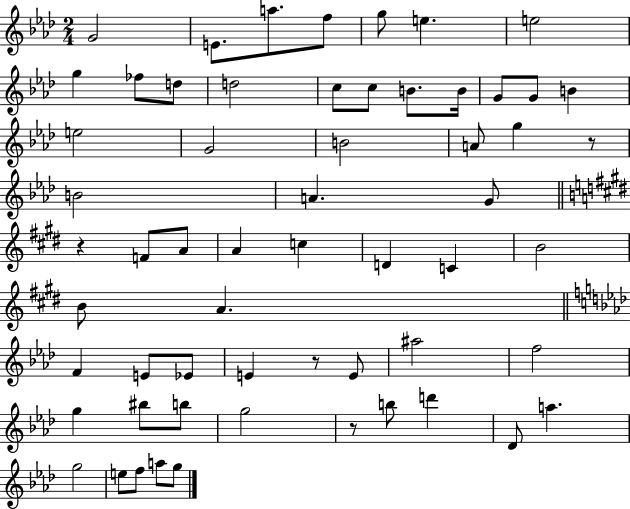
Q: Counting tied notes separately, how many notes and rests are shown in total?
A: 59